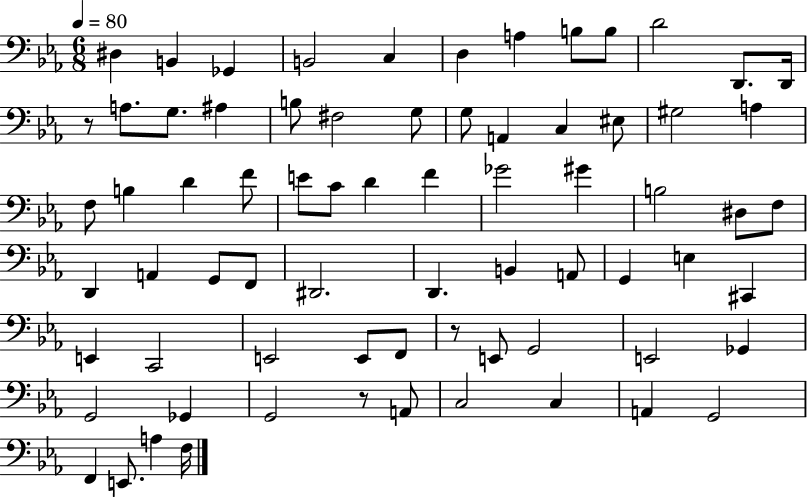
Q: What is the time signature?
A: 6/8